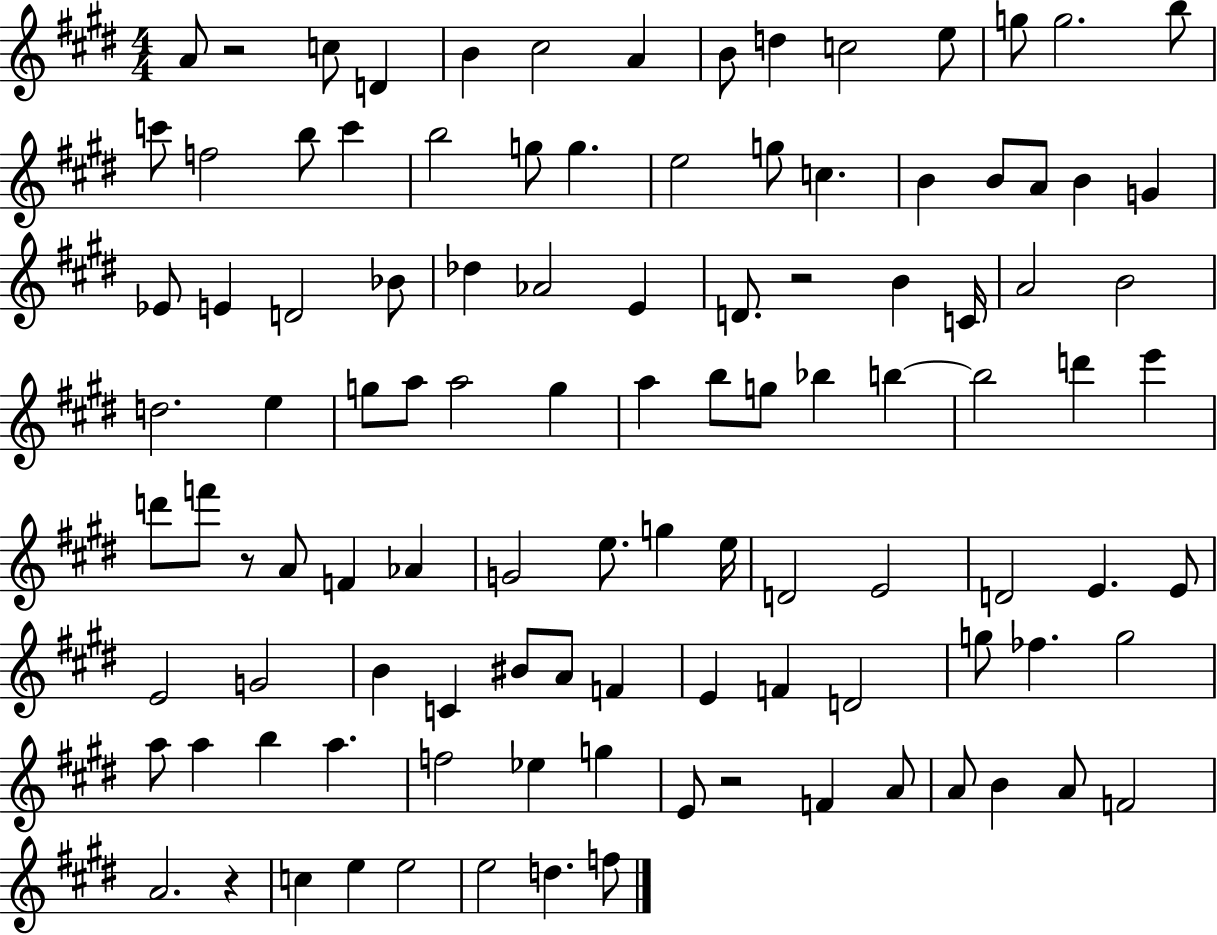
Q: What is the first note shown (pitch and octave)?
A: A4